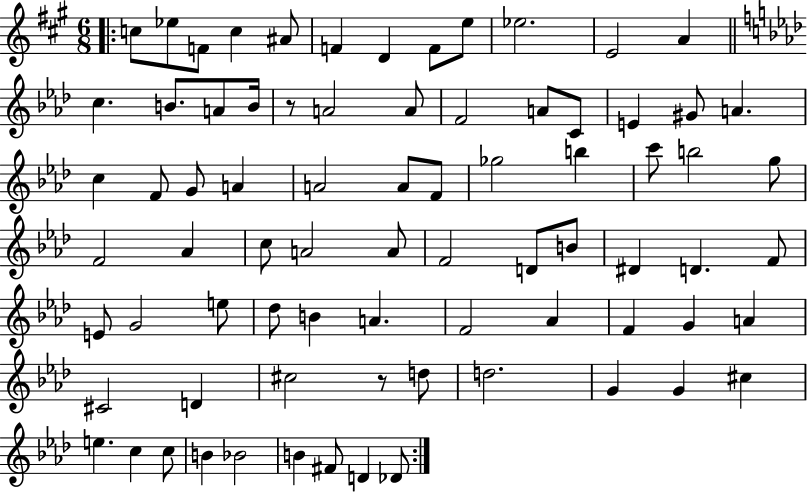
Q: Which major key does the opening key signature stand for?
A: A major